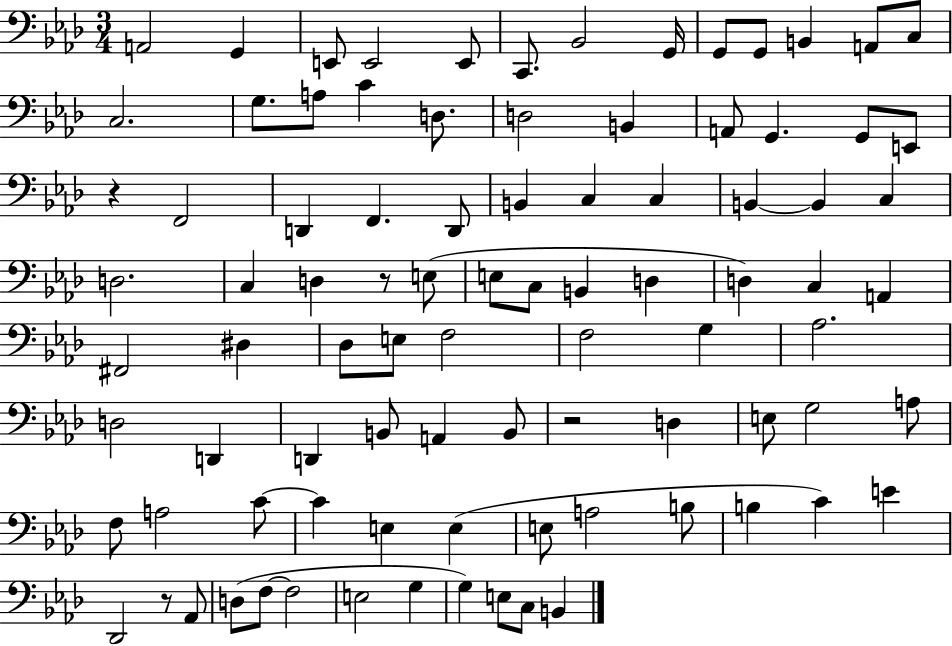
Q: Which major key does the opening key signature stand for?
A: Ab major